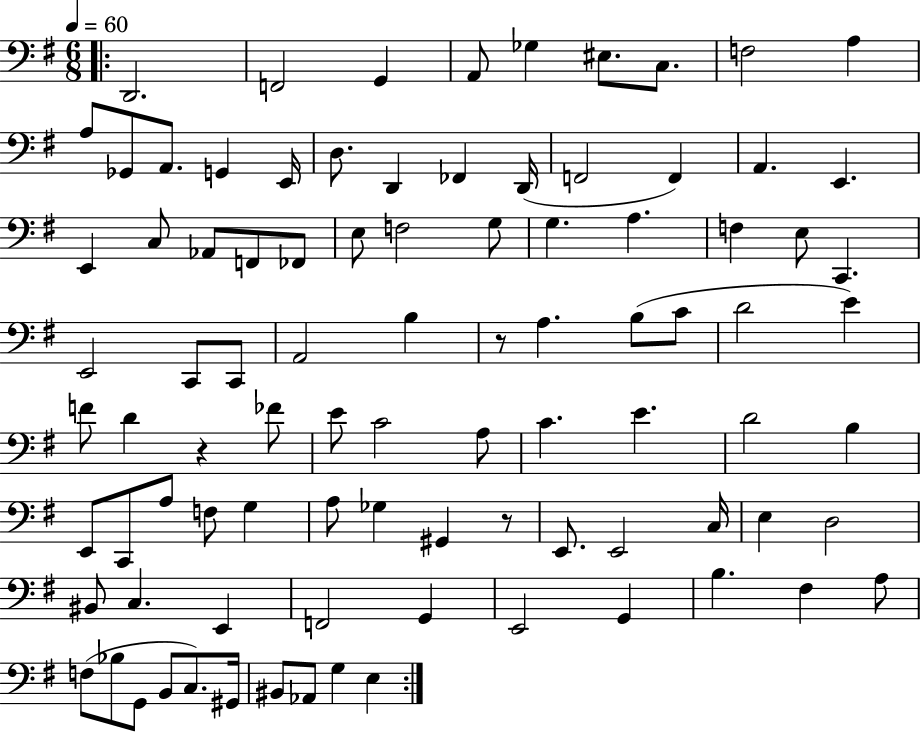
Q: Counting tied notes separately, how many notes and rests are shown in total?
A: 91